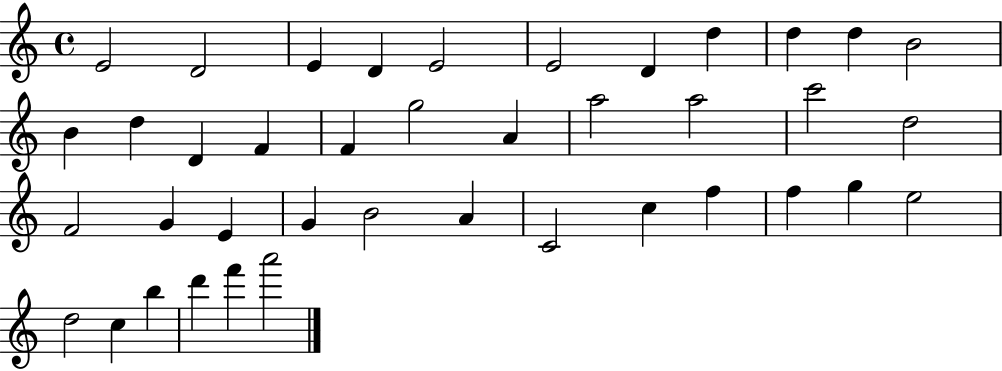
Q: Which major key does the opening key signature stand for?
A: C major